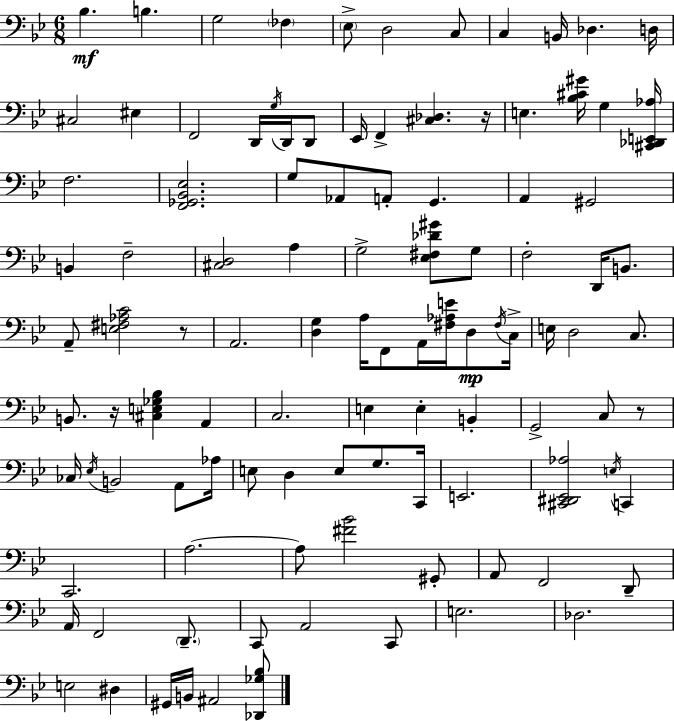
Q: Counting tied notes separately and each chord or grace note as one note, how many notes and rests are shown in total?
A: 106